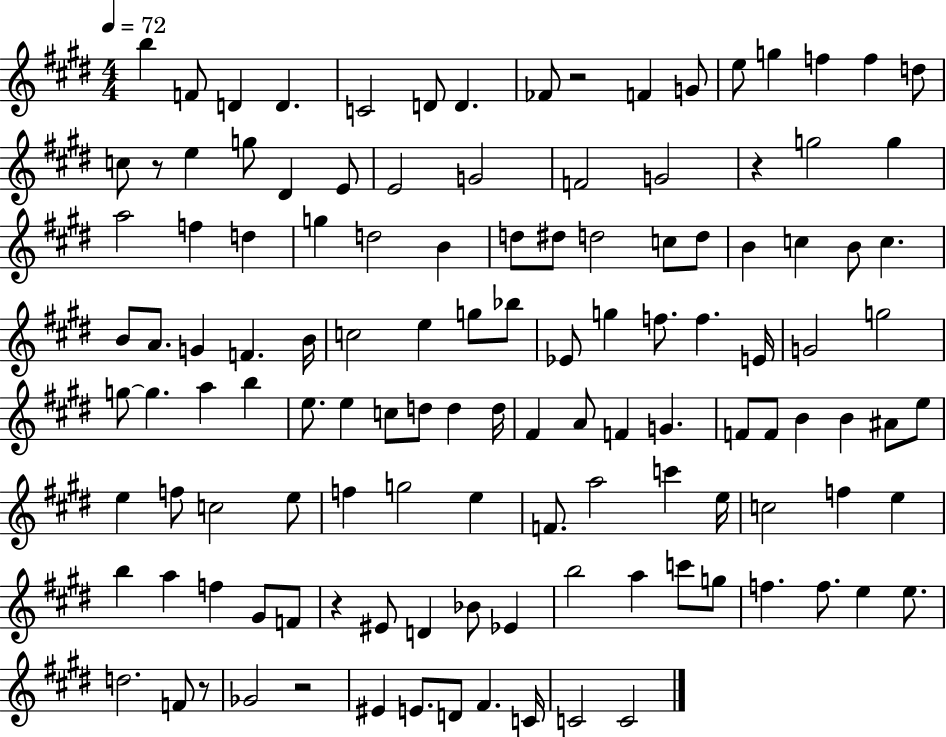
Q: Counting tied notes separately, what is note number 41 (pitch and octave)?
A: C5